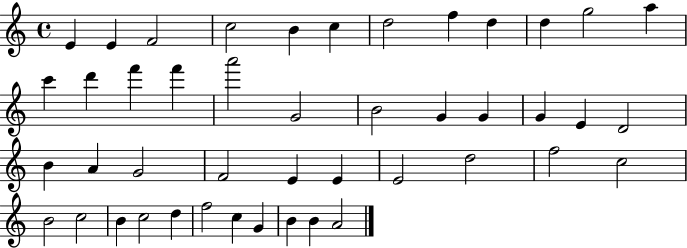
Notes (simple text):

E4/q E4/q F4/h C5/h B4/q C5/q D5/h F5/q D5/q D5/q G5/h A5/q C6/q D6/q F6/q F6/q A6/h G4/h B4/h G4/q G4/q G4/q E4/q D4/h B4/q A4/q G4/h F4/h E4/q E4/q E4/h D5/h F5/h C5/h B4/h C5/h B4/q C5/h D5/q F5/h C5/q G4/q B4/q B4/q A4/h